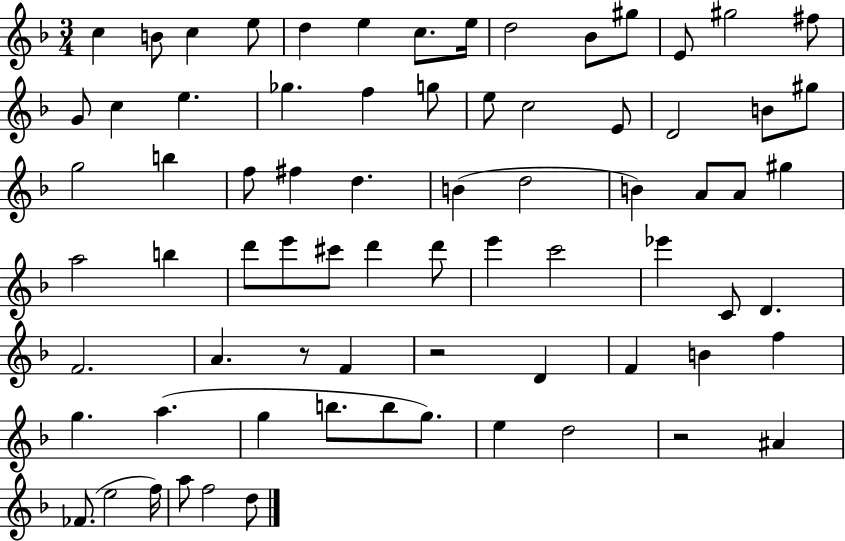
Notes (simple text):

C5/q B4/e C5/q E5/e D5/q E5/q C5/e. E5/s D5/h Bb4/e G#5/e E4/e G#5/h F#5/e G4/e C5/q E5/q. Gb5/q. F5/q G5/e E5/e C5/h E4/e D4/h B4/e G#5/e G5/h B5/q F5/e F#5/q D5/q. B4/q D5/h B4/q A4/e A4/e G#5/q A5/h B5/q D6/e E6/e C#6/e D6/q D6/e E6/q C6/h Eb6/q C4/e D4/q. F4/h. A4/q. R/e F4/q R/h D4/q F4/q B4/q F5/q G5/q. A5/q. G5/q B5/e. B5/e G5/e. E5/q D5/h R/h A#4/q Fb4/e. E5/h F5/s A5/e F5/h D5/e